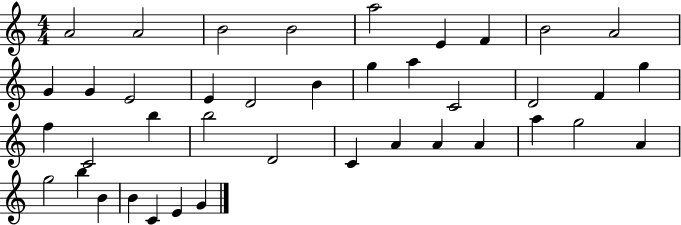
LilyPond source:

{
  \clef treble
  \numericTimeSignature
  \time 4/4
  \key c \major
  a'2 a'2 | b'2 b'2 | a''2 e'4 f'4 | b'2 a'2 | \break g'4 g'4 e'2 | e'4 d'2 b'4 | g''4 a''4 c'2 | d'2 f'4 g''4 | \break f''4 c'2 b''4 | b''2 d'2 | c'4 a'4 a'4 a'4 | a''4 g''2 a'4 | \break g''2 b''4 b'4 | b'4 c'4 e'4 g'4 | \bar "|."
}